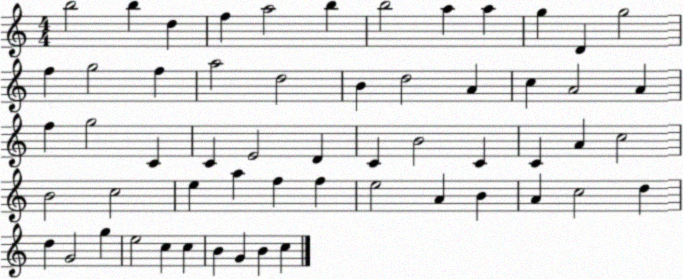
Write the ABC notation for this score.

X:1
T:
M:4/4
L:1/8
K:C
b4 b2 d2 | f2 a4 b2 | b4 a2 a2 | g2 D2 g4 |
f2 g4 f2 | a4 d4 | B2 d4 A2 | c2 A4 A2 |
f2 g4 C2 | C2 E4 D2 | C2 B4 C2 | C2 A2 c4 |
B4 c4 | e2 a2 f2 f2 | e4 A2 B2 | A2 c4 d2 |
d2 G4 g2 | e4 c2 c2 | B2 G2 B2 c2 |]